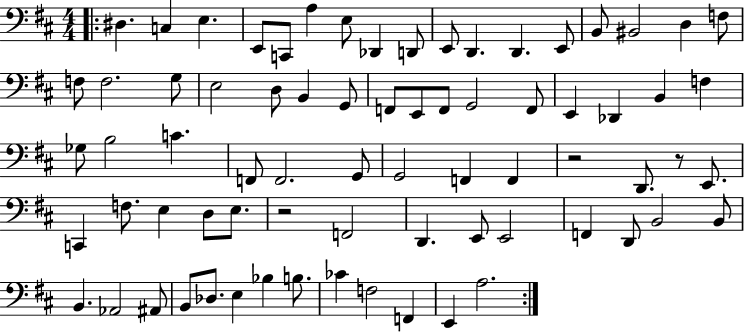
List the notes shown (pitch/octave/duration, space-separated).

D#3/q. C3/q E3/q. E2/e C2/e A3/q E3/e Db2/q D2/e E2/e D2/q. D2/q. E2/e B2/e B#2/h D3/q F3/e F3/e F3/h. G3/e E3/h D3/e B2/q G2/e F2/e E2/e F2/e G2/h F2/e E2/q Db2/q B2/q F3/q Gb3/e B3/h C4/q. F2/e F2/h. G2/e G2/h F2/q F2/q R/h D2/e. R/e E2/e. C2/q F3/e. E3/q D3/e E3/e. R/h F2/h D2/q. E2/e E2/h F2/q D2/e B2/h B2/e B2/q. Ab2/h A#2/e B2/e Db3/e. E3/q Bb3/q B3/e. Cb4/q F3/h F2/q E2/q A3/h.